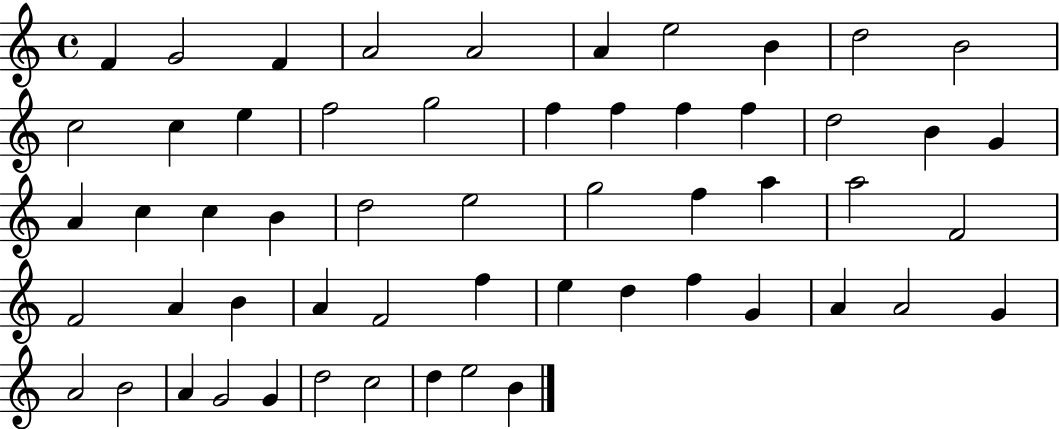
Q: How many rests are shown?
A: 0